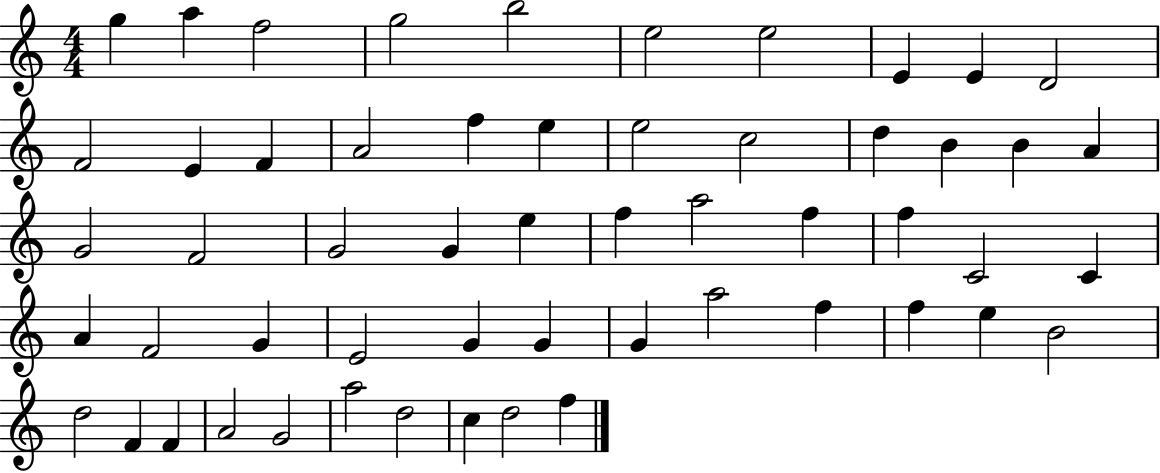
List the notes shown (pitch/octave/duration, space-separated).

G5/q A5/q F5/h G5/h B5/h E5/h E5/h E4/q E4/q D4/h F4/h E4/q F4/q A4/h F5/q E5/q E5/h C5/h D5/q B4/q B4/q A4/q G4/h F4/h G4/h G4/q E5/q F5/q A5/h F5/q F5/q C4/h C4/q A4/q F4/h G4/q E4/h G4/q G4/q G4/q A5/h F5/q F5/q E5/q B4/h D5/h F4/q F4/q A4/h G4/h A5/h D5/h C5/q D5/h F5/q